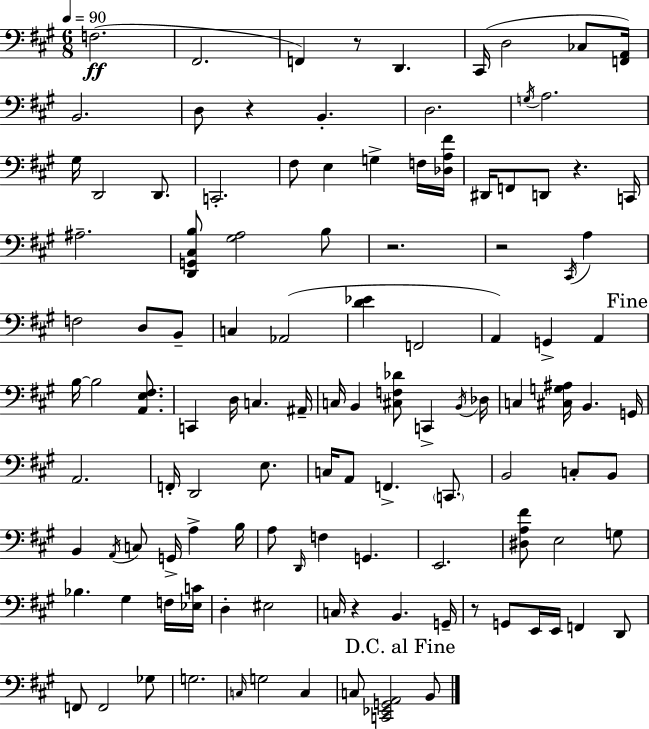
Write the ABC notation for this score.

X:1
T:
M:6/8
L:1/8
Q:1/4=90
K:A clef=bass
(!ff!=F,6 | F,,6 | =F,,2) z D,,3 | (C,,/2 D,4 _C, [=F,,A,,]/2) |
B,,6 | D, z2 .B,,3 | D,6 | {/=G,/2} A,6 |
G,/2 D,,4 D,,3/2 | .=C,,6 | F, E,2 !accent!=G,2 =F,/2 [_D,A,^F]/2 | ^D,,/2 =F,, =D,, z3 =C,,/2 |
!tenuto!^A,6 | [D,,=G,,C,B,] [^G,A,]4 B, | z6 | z4 {/C,,/2} A,2 |
=F,4 D, !tenuto!B,, | =C,2 (_A,,4 | [D_E]2 =F,,4 | A,,2) !accent!=G,,2 A,,2 "^Fine"|
B,/2- B,4 [A,,E,F,]3/2 | =C,,2 D,/2 =C,3 !tenuto!^A,,/2 | =C,/2 B,,2 [^C,=F,_D] !accent!=C,,2 {/B,,/2} _D,/2 | =C,2 [^C,=G,^A,]/2 B,,3 =G,,/2 |
A,,6 | .=F,,/2 D,,4 E,3/2 | =C,/2 A,, !accent!=F,,3 =C,,3/2 | B,,4 .=C, B,, |
B,,2 {/A,,/2} =C, !accent!=G,,/2 !accent!A,2 B,/2 | A, {D,,/2} =F,2 =G,,3 | E,,6 | [^D,A,F] E,4 =G, |
_B,3 G,2 =F,/2 [_E,=C]/2 | .D,2 ^E,4 | =C,/2 z2 B,,3 !tenuto!=G,,/2 | z =G,, E,,/2 E,,/2 =F,,2 D,, |
=F,, =F,,4 _G, | =G,6 | {=C,/2} =G,4 =C,2 | =C, [=C,,_E,,=G,,A,,]4 B,, "^D.C. al Fine"|]